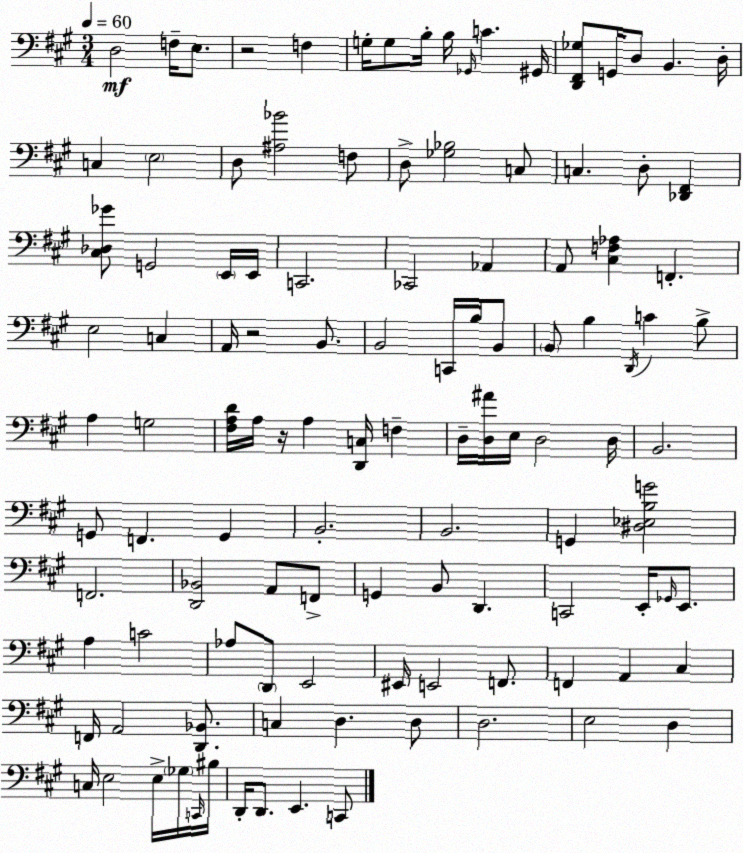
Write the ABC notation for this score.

X:1
T:
M:3/4
L:1/8
Q:1/4=60
K:A clef=bass
!mf!D,4 !tenuto!=F,/2 E,3/2 | z4 =F,2 | .=G,/2 =G, .B,/2 B,/2 {_G,,/2} =C3 ^G,,/2 | [D,,F,,_G,] =G,,/2 D, B,,3 .D,/2 |
=C,2 E,4 | D, [^A,_B]4 =F, | !accent!D, [_G,_B,]4 =C, | =C,3 .D, [_D,,F,,]2 |
[C,_D,_G] =G,,4 E,,/2 E,,/2 | =C,,6 | _C,,4 _A,,2 | A,, [C,=F,_A,]2 .=F,,3 |
E,4 =C,2 | A,,/2 z4 B,,3/2 | B,,4 =C,,/2 B,/2 B,, | B,, B,2 {/D,,/2} =C2 !accent!B, |
A,2 =G,4 | [F,A,D]/2 A,/2 z/2 A,2 [D,,=C,]/2 !tenuto!=F,2 | !tenuto!D,/2 [D,^A]/2 E,/2 D,4 D,/2 | B,,6 |
=G,, =F,,3 =G,,2 | .B,,6 | B,,6 | =G,,2 [^D,_E,B,=G]4 |
=F,,6 | [D,,_B,,]4 A,, !accent!=F,, | =G,,2 B,, D,,3 | =C,,4 .E,,/2 {_G,,/2} E,,3/2 |
A,2 =C4 | _A, D,, E,,4 | ^E,,/2 =E,,4 =F,,3/2 | =F,,2 A,,2 C,2 |
=F,,/2 A,,4 [D,,_B,,]3/2 | =C,2 D,3 D, | D,6 | E,4 D,2 |
=C,/2 E,4 !accent!E,/2 _G,/2 {=C,,/2} ^B,/2 | .D,,/2 D,,3/2 E,,3 =C,, |]